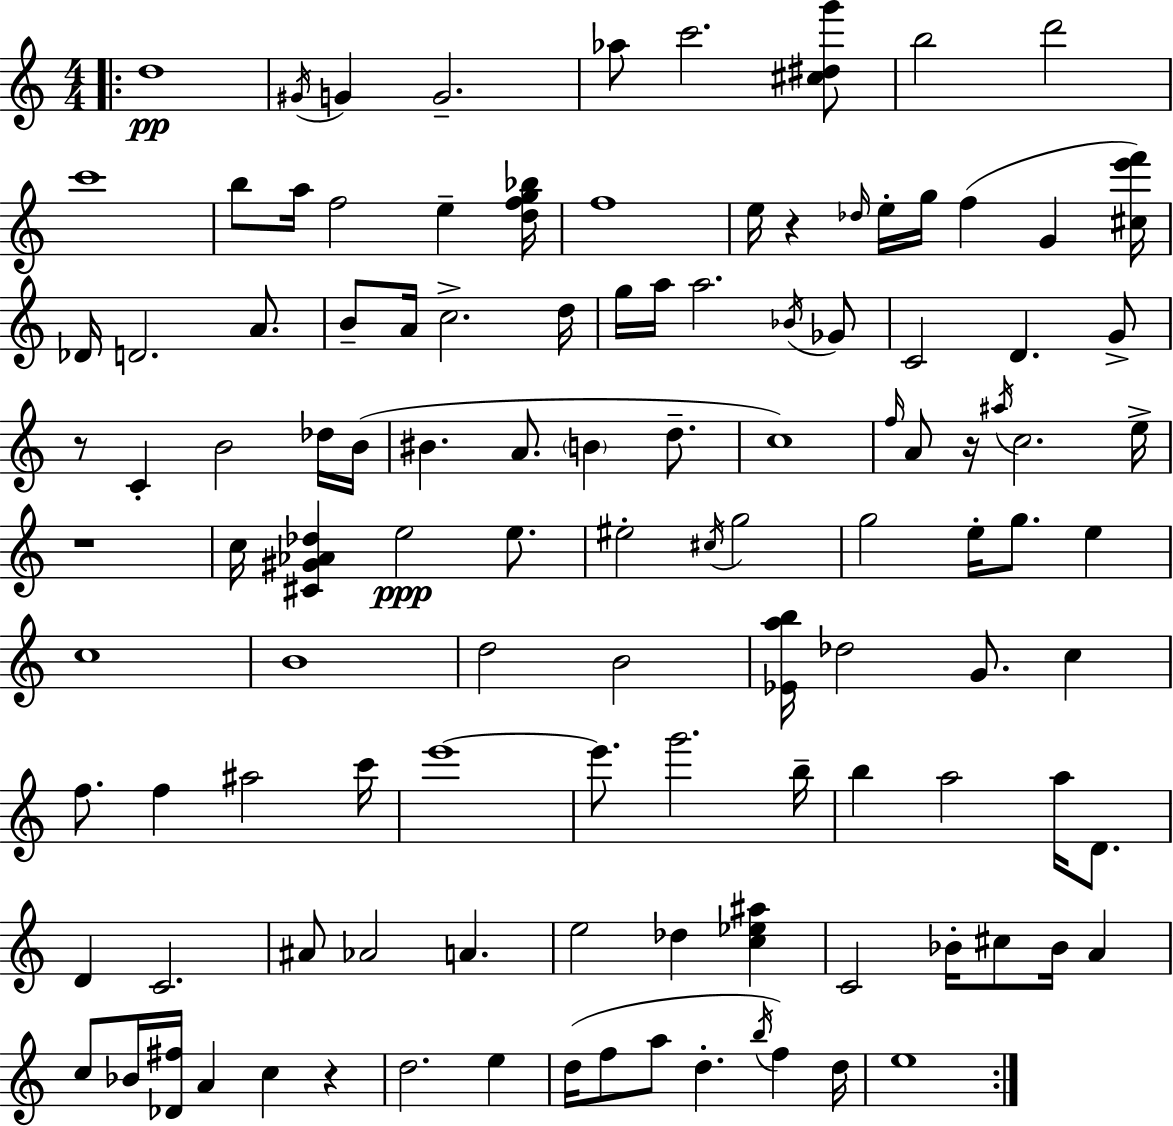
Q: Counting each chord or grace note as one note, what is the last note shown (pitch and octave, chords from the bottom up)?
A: E5